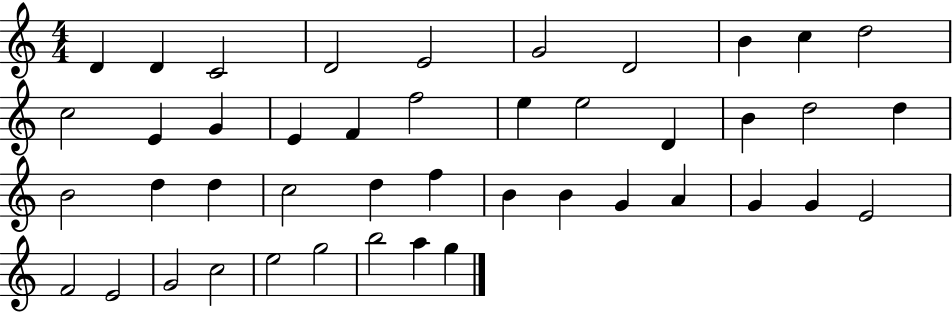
X:1
T:
M:4/4
L:1/8
K:C
D2 D2 C4 | D4 E4 | G4 D4 | B2 c2 d4 |
c4 E2 G2 | E2 F2 f4 | e2 e4 D2 | B2 d4 d2 |
B4 d2 d2 | c4 d2 f2 | B2 B2 G2 A2 | G2 G2 E4 |
F4 E4 | G4 c4 | e4 g4 | b4 a2 g2 |]